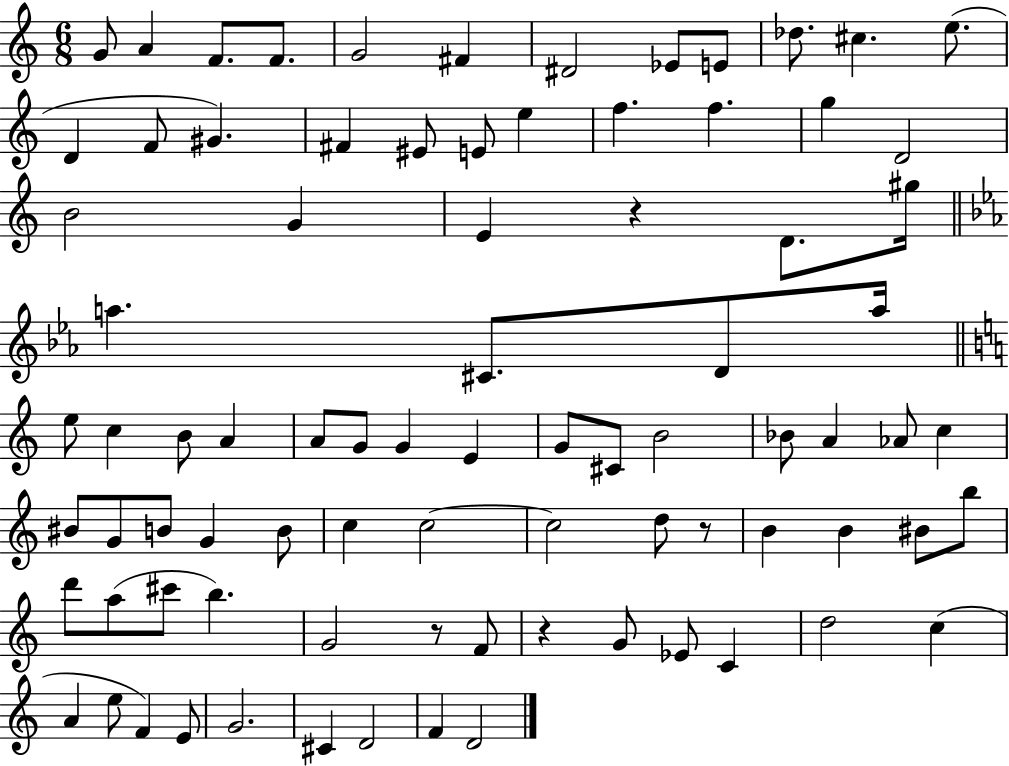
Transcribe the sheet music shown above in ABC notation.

X:1
T:
M:6/8
L:1/8
K:C
G A2 F3/2 F3/2 | G4 ^F2 | ^D4 _E =E | _d3/2 ^c3 (e3/2 |
D2 F ^G3) | ^F2 ^E =E =e2 | f3 f3 | g2 D4 |
B4 G2 | E2 z2 D3/2 ^g/2 ||
K:Cm
=a3 ^C3/2 D =a/2 ||
K:C
e c2 B A2 | A G G2 E2 | G ^C B4 | _B A2 _A c2 |
^B G =B G2 =B | c2 c4- | c4 d z | B2 B2 ^B =b |
d' (a ^c' b3) | G4 z F | z2 G _E C2 | d4 (c2 |
A2 e F2) E | G6 | ^C2 D4 | F2 D4 |]